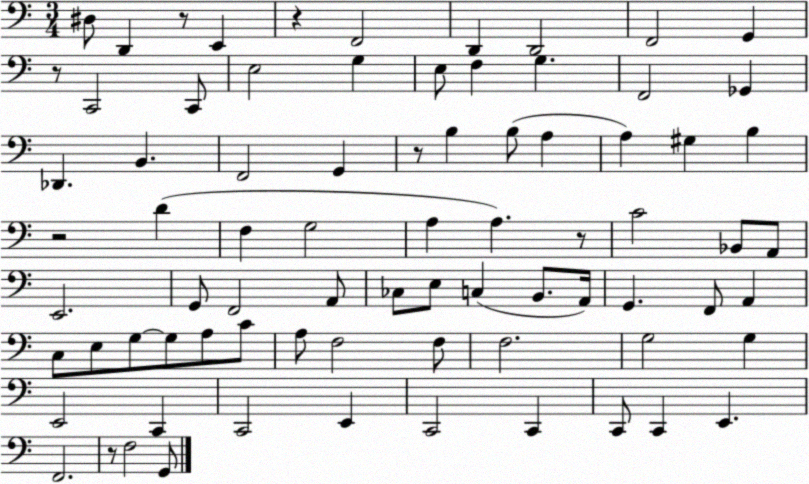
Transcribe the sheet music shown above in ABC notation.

X:1
T:
M:3/4
L:1/8
K:C clef=bass
^D, =D,,2 z E,,2 | z2 F,,4 | D,,2 D,,4 | F,,4 G,,2 |
z C,,4 C,, | E,4 G,2 | E, F,2 G,3 | F,,4 _G,,2 |
_D,,3 B,,3 | F,,4 G,,2 | z B,2 (B, A,2 | A,2) ^G,2 B,2 |
z4 (D2 | F,2 G,4 | A,2 A,3) z | C4 _B,, A,, |
E,,6 | G,, F,,4 A,, | _C, E, (=C,2 B,,3/2 A,,/2) | G,,3 F,, A,,2 |
C, E, G,- G, A, C | A, F,4 F, | F,6 | G,4 G,2 |
E,,4 C,,2 | C,,4 E,,2 | C,,4 C,,2 | C,, C,,2 E,,3 |
F,,6 | z F,4 G,, |]